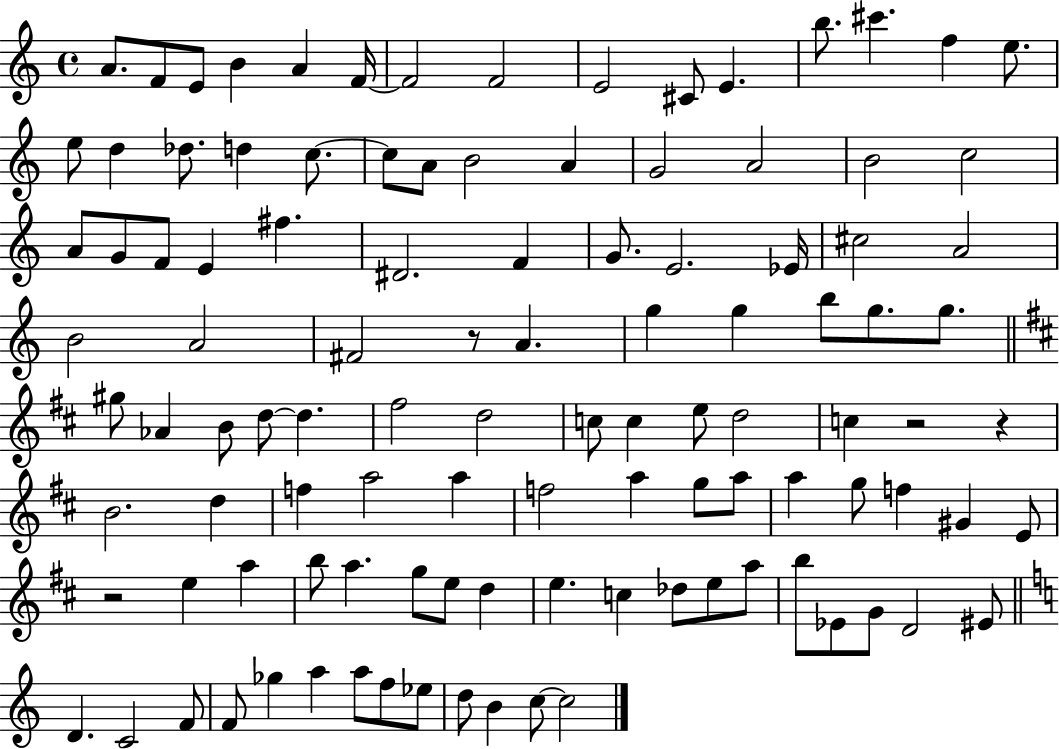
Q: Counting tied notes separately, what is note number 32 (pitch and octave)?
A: E4